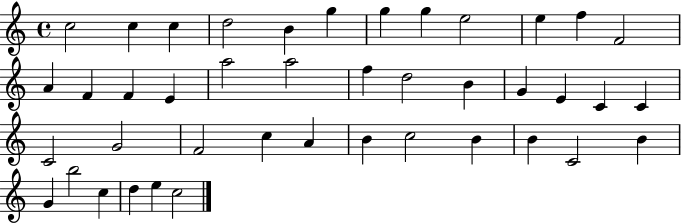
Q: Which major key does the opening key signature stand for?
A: C major